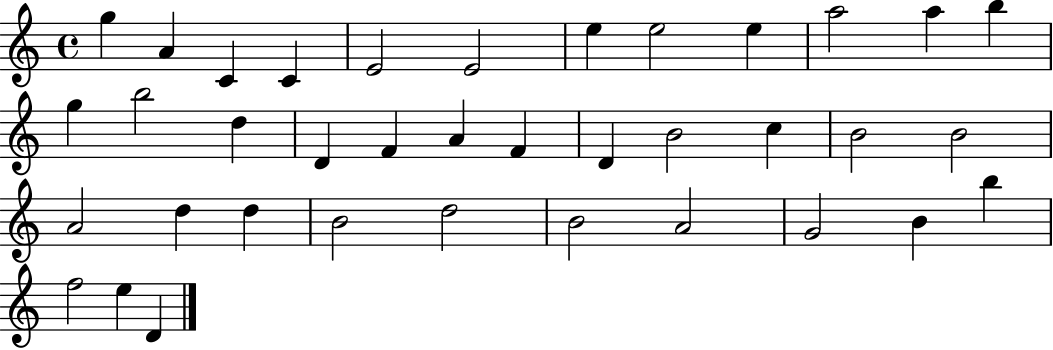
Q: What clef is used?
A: treble